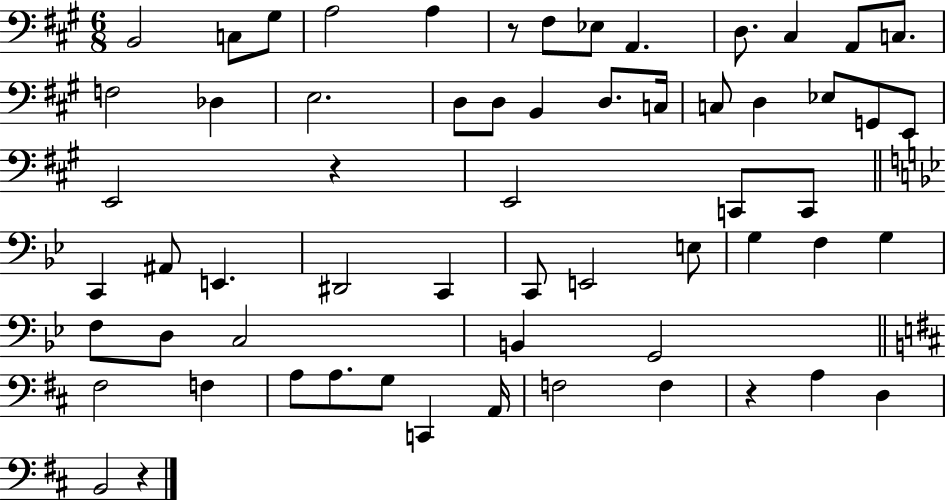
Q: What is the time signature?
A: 6/8